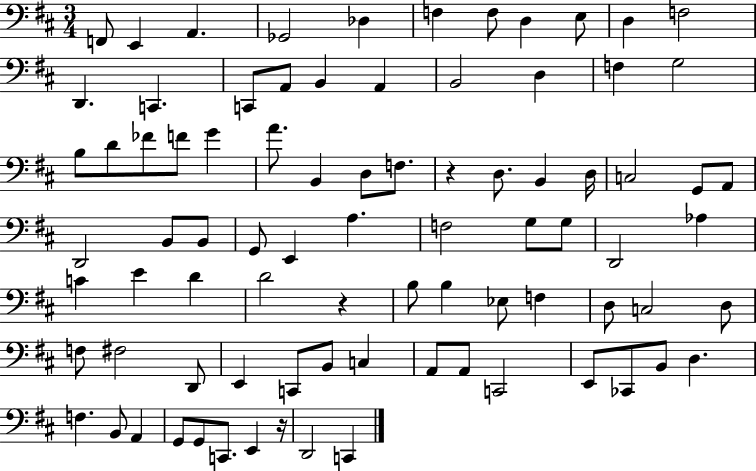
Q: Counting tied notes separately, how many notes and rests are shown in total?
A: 84